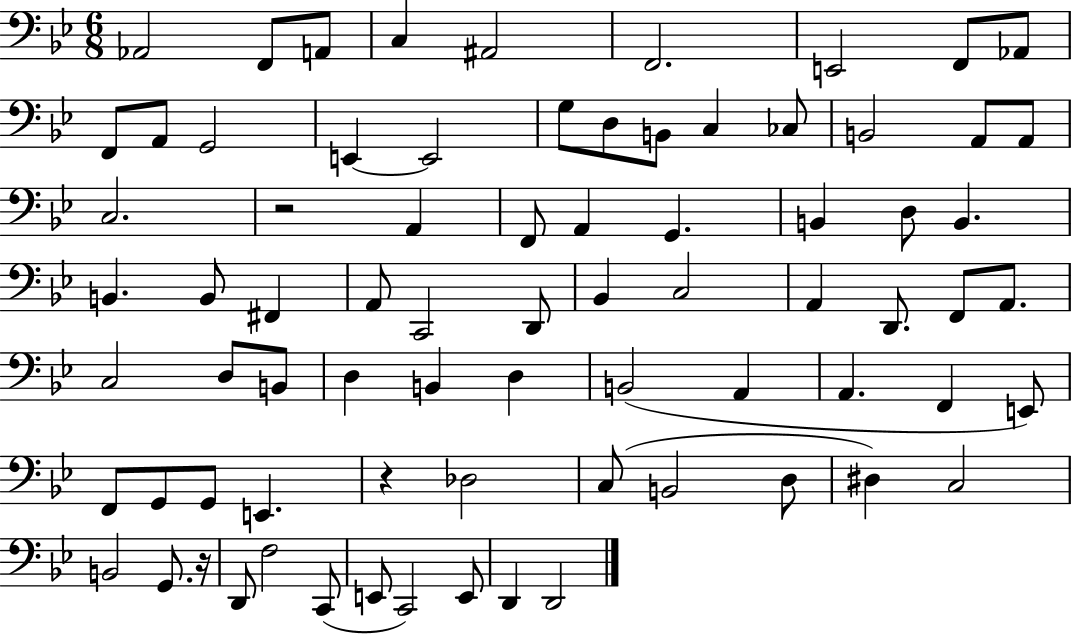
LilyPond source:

{
  \clef bass
  \numericTimeSignature
  \time 6/8
  \key bes \major
  aes,2 f,8 a,8 | c4 ais,2 | f,2. | e,2 f,8 aes,8 | \break f,8 a,8 g,2 | e,4~ e,2 | g8 d8 b,8 c4 ces8 | b,2 a,8 a,8 | \break c2. | r2 a,4 | f,8 a,4 g,4. | b,4 d8 b,4. | \break b,4. b,8 fis,4 | a,8 c,2 d,8 | bes,4 c2 | a,4 d,8. f,8 a,8. | \break c2 d8 b,8 | d4 b,4 d4 | b,2( a,4 | a,4. f,4 e,8) | \break f,8 g,8 g,8 e,4. | r4 des2 | c8( b,2 d8 | dis4) c2 | \break b,2 g,8. r16 | d,8 f2 c,8( | e,8 c,2) e,8 | d,4 d,2 | \break \bar "|."
}